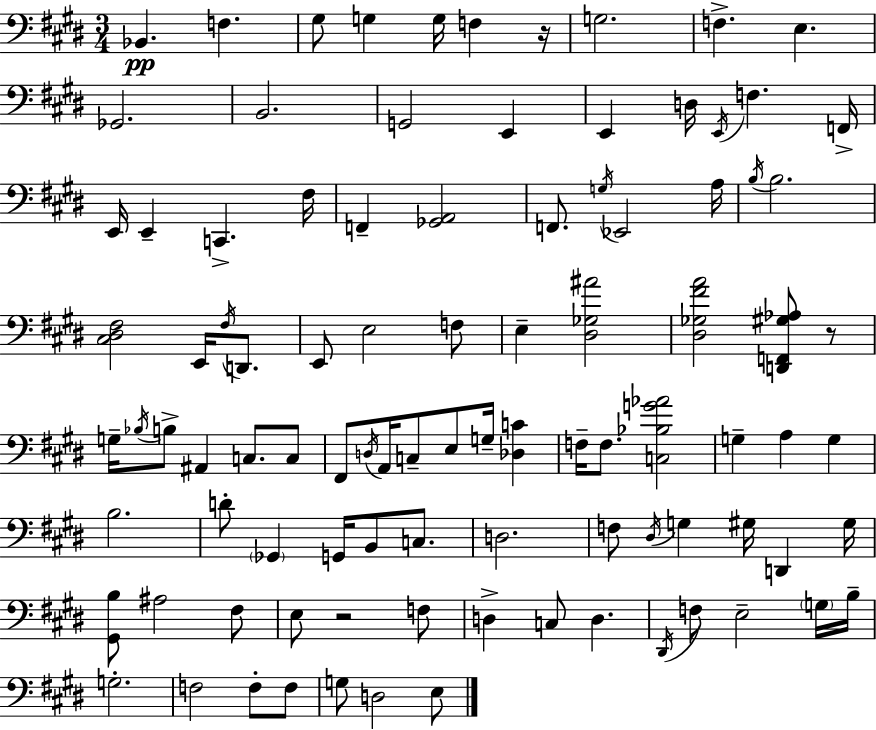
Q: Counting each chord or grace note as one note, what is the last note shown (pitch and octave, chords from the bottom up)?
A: E3